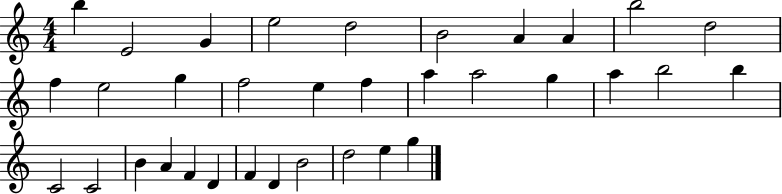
B5/q E4/h G4/q E5/h D5/h B4/h A4/q A4/q B5/h D5/h F5/q E5/h G5/q F5/h E5/q F5/q A5/q A5/h G5/q A5/q B5/h B5/q C4/h C4/h B4/q A4/q F4/q D4/q F4/q D4/q B4/h D5/h E5/q G5/q